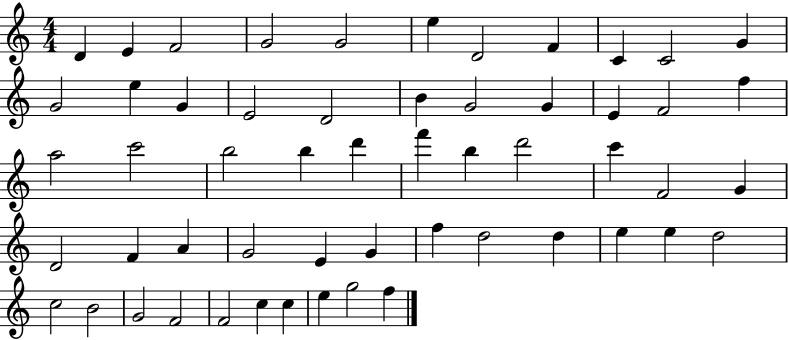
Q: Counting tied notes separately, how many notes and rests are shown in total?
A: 55